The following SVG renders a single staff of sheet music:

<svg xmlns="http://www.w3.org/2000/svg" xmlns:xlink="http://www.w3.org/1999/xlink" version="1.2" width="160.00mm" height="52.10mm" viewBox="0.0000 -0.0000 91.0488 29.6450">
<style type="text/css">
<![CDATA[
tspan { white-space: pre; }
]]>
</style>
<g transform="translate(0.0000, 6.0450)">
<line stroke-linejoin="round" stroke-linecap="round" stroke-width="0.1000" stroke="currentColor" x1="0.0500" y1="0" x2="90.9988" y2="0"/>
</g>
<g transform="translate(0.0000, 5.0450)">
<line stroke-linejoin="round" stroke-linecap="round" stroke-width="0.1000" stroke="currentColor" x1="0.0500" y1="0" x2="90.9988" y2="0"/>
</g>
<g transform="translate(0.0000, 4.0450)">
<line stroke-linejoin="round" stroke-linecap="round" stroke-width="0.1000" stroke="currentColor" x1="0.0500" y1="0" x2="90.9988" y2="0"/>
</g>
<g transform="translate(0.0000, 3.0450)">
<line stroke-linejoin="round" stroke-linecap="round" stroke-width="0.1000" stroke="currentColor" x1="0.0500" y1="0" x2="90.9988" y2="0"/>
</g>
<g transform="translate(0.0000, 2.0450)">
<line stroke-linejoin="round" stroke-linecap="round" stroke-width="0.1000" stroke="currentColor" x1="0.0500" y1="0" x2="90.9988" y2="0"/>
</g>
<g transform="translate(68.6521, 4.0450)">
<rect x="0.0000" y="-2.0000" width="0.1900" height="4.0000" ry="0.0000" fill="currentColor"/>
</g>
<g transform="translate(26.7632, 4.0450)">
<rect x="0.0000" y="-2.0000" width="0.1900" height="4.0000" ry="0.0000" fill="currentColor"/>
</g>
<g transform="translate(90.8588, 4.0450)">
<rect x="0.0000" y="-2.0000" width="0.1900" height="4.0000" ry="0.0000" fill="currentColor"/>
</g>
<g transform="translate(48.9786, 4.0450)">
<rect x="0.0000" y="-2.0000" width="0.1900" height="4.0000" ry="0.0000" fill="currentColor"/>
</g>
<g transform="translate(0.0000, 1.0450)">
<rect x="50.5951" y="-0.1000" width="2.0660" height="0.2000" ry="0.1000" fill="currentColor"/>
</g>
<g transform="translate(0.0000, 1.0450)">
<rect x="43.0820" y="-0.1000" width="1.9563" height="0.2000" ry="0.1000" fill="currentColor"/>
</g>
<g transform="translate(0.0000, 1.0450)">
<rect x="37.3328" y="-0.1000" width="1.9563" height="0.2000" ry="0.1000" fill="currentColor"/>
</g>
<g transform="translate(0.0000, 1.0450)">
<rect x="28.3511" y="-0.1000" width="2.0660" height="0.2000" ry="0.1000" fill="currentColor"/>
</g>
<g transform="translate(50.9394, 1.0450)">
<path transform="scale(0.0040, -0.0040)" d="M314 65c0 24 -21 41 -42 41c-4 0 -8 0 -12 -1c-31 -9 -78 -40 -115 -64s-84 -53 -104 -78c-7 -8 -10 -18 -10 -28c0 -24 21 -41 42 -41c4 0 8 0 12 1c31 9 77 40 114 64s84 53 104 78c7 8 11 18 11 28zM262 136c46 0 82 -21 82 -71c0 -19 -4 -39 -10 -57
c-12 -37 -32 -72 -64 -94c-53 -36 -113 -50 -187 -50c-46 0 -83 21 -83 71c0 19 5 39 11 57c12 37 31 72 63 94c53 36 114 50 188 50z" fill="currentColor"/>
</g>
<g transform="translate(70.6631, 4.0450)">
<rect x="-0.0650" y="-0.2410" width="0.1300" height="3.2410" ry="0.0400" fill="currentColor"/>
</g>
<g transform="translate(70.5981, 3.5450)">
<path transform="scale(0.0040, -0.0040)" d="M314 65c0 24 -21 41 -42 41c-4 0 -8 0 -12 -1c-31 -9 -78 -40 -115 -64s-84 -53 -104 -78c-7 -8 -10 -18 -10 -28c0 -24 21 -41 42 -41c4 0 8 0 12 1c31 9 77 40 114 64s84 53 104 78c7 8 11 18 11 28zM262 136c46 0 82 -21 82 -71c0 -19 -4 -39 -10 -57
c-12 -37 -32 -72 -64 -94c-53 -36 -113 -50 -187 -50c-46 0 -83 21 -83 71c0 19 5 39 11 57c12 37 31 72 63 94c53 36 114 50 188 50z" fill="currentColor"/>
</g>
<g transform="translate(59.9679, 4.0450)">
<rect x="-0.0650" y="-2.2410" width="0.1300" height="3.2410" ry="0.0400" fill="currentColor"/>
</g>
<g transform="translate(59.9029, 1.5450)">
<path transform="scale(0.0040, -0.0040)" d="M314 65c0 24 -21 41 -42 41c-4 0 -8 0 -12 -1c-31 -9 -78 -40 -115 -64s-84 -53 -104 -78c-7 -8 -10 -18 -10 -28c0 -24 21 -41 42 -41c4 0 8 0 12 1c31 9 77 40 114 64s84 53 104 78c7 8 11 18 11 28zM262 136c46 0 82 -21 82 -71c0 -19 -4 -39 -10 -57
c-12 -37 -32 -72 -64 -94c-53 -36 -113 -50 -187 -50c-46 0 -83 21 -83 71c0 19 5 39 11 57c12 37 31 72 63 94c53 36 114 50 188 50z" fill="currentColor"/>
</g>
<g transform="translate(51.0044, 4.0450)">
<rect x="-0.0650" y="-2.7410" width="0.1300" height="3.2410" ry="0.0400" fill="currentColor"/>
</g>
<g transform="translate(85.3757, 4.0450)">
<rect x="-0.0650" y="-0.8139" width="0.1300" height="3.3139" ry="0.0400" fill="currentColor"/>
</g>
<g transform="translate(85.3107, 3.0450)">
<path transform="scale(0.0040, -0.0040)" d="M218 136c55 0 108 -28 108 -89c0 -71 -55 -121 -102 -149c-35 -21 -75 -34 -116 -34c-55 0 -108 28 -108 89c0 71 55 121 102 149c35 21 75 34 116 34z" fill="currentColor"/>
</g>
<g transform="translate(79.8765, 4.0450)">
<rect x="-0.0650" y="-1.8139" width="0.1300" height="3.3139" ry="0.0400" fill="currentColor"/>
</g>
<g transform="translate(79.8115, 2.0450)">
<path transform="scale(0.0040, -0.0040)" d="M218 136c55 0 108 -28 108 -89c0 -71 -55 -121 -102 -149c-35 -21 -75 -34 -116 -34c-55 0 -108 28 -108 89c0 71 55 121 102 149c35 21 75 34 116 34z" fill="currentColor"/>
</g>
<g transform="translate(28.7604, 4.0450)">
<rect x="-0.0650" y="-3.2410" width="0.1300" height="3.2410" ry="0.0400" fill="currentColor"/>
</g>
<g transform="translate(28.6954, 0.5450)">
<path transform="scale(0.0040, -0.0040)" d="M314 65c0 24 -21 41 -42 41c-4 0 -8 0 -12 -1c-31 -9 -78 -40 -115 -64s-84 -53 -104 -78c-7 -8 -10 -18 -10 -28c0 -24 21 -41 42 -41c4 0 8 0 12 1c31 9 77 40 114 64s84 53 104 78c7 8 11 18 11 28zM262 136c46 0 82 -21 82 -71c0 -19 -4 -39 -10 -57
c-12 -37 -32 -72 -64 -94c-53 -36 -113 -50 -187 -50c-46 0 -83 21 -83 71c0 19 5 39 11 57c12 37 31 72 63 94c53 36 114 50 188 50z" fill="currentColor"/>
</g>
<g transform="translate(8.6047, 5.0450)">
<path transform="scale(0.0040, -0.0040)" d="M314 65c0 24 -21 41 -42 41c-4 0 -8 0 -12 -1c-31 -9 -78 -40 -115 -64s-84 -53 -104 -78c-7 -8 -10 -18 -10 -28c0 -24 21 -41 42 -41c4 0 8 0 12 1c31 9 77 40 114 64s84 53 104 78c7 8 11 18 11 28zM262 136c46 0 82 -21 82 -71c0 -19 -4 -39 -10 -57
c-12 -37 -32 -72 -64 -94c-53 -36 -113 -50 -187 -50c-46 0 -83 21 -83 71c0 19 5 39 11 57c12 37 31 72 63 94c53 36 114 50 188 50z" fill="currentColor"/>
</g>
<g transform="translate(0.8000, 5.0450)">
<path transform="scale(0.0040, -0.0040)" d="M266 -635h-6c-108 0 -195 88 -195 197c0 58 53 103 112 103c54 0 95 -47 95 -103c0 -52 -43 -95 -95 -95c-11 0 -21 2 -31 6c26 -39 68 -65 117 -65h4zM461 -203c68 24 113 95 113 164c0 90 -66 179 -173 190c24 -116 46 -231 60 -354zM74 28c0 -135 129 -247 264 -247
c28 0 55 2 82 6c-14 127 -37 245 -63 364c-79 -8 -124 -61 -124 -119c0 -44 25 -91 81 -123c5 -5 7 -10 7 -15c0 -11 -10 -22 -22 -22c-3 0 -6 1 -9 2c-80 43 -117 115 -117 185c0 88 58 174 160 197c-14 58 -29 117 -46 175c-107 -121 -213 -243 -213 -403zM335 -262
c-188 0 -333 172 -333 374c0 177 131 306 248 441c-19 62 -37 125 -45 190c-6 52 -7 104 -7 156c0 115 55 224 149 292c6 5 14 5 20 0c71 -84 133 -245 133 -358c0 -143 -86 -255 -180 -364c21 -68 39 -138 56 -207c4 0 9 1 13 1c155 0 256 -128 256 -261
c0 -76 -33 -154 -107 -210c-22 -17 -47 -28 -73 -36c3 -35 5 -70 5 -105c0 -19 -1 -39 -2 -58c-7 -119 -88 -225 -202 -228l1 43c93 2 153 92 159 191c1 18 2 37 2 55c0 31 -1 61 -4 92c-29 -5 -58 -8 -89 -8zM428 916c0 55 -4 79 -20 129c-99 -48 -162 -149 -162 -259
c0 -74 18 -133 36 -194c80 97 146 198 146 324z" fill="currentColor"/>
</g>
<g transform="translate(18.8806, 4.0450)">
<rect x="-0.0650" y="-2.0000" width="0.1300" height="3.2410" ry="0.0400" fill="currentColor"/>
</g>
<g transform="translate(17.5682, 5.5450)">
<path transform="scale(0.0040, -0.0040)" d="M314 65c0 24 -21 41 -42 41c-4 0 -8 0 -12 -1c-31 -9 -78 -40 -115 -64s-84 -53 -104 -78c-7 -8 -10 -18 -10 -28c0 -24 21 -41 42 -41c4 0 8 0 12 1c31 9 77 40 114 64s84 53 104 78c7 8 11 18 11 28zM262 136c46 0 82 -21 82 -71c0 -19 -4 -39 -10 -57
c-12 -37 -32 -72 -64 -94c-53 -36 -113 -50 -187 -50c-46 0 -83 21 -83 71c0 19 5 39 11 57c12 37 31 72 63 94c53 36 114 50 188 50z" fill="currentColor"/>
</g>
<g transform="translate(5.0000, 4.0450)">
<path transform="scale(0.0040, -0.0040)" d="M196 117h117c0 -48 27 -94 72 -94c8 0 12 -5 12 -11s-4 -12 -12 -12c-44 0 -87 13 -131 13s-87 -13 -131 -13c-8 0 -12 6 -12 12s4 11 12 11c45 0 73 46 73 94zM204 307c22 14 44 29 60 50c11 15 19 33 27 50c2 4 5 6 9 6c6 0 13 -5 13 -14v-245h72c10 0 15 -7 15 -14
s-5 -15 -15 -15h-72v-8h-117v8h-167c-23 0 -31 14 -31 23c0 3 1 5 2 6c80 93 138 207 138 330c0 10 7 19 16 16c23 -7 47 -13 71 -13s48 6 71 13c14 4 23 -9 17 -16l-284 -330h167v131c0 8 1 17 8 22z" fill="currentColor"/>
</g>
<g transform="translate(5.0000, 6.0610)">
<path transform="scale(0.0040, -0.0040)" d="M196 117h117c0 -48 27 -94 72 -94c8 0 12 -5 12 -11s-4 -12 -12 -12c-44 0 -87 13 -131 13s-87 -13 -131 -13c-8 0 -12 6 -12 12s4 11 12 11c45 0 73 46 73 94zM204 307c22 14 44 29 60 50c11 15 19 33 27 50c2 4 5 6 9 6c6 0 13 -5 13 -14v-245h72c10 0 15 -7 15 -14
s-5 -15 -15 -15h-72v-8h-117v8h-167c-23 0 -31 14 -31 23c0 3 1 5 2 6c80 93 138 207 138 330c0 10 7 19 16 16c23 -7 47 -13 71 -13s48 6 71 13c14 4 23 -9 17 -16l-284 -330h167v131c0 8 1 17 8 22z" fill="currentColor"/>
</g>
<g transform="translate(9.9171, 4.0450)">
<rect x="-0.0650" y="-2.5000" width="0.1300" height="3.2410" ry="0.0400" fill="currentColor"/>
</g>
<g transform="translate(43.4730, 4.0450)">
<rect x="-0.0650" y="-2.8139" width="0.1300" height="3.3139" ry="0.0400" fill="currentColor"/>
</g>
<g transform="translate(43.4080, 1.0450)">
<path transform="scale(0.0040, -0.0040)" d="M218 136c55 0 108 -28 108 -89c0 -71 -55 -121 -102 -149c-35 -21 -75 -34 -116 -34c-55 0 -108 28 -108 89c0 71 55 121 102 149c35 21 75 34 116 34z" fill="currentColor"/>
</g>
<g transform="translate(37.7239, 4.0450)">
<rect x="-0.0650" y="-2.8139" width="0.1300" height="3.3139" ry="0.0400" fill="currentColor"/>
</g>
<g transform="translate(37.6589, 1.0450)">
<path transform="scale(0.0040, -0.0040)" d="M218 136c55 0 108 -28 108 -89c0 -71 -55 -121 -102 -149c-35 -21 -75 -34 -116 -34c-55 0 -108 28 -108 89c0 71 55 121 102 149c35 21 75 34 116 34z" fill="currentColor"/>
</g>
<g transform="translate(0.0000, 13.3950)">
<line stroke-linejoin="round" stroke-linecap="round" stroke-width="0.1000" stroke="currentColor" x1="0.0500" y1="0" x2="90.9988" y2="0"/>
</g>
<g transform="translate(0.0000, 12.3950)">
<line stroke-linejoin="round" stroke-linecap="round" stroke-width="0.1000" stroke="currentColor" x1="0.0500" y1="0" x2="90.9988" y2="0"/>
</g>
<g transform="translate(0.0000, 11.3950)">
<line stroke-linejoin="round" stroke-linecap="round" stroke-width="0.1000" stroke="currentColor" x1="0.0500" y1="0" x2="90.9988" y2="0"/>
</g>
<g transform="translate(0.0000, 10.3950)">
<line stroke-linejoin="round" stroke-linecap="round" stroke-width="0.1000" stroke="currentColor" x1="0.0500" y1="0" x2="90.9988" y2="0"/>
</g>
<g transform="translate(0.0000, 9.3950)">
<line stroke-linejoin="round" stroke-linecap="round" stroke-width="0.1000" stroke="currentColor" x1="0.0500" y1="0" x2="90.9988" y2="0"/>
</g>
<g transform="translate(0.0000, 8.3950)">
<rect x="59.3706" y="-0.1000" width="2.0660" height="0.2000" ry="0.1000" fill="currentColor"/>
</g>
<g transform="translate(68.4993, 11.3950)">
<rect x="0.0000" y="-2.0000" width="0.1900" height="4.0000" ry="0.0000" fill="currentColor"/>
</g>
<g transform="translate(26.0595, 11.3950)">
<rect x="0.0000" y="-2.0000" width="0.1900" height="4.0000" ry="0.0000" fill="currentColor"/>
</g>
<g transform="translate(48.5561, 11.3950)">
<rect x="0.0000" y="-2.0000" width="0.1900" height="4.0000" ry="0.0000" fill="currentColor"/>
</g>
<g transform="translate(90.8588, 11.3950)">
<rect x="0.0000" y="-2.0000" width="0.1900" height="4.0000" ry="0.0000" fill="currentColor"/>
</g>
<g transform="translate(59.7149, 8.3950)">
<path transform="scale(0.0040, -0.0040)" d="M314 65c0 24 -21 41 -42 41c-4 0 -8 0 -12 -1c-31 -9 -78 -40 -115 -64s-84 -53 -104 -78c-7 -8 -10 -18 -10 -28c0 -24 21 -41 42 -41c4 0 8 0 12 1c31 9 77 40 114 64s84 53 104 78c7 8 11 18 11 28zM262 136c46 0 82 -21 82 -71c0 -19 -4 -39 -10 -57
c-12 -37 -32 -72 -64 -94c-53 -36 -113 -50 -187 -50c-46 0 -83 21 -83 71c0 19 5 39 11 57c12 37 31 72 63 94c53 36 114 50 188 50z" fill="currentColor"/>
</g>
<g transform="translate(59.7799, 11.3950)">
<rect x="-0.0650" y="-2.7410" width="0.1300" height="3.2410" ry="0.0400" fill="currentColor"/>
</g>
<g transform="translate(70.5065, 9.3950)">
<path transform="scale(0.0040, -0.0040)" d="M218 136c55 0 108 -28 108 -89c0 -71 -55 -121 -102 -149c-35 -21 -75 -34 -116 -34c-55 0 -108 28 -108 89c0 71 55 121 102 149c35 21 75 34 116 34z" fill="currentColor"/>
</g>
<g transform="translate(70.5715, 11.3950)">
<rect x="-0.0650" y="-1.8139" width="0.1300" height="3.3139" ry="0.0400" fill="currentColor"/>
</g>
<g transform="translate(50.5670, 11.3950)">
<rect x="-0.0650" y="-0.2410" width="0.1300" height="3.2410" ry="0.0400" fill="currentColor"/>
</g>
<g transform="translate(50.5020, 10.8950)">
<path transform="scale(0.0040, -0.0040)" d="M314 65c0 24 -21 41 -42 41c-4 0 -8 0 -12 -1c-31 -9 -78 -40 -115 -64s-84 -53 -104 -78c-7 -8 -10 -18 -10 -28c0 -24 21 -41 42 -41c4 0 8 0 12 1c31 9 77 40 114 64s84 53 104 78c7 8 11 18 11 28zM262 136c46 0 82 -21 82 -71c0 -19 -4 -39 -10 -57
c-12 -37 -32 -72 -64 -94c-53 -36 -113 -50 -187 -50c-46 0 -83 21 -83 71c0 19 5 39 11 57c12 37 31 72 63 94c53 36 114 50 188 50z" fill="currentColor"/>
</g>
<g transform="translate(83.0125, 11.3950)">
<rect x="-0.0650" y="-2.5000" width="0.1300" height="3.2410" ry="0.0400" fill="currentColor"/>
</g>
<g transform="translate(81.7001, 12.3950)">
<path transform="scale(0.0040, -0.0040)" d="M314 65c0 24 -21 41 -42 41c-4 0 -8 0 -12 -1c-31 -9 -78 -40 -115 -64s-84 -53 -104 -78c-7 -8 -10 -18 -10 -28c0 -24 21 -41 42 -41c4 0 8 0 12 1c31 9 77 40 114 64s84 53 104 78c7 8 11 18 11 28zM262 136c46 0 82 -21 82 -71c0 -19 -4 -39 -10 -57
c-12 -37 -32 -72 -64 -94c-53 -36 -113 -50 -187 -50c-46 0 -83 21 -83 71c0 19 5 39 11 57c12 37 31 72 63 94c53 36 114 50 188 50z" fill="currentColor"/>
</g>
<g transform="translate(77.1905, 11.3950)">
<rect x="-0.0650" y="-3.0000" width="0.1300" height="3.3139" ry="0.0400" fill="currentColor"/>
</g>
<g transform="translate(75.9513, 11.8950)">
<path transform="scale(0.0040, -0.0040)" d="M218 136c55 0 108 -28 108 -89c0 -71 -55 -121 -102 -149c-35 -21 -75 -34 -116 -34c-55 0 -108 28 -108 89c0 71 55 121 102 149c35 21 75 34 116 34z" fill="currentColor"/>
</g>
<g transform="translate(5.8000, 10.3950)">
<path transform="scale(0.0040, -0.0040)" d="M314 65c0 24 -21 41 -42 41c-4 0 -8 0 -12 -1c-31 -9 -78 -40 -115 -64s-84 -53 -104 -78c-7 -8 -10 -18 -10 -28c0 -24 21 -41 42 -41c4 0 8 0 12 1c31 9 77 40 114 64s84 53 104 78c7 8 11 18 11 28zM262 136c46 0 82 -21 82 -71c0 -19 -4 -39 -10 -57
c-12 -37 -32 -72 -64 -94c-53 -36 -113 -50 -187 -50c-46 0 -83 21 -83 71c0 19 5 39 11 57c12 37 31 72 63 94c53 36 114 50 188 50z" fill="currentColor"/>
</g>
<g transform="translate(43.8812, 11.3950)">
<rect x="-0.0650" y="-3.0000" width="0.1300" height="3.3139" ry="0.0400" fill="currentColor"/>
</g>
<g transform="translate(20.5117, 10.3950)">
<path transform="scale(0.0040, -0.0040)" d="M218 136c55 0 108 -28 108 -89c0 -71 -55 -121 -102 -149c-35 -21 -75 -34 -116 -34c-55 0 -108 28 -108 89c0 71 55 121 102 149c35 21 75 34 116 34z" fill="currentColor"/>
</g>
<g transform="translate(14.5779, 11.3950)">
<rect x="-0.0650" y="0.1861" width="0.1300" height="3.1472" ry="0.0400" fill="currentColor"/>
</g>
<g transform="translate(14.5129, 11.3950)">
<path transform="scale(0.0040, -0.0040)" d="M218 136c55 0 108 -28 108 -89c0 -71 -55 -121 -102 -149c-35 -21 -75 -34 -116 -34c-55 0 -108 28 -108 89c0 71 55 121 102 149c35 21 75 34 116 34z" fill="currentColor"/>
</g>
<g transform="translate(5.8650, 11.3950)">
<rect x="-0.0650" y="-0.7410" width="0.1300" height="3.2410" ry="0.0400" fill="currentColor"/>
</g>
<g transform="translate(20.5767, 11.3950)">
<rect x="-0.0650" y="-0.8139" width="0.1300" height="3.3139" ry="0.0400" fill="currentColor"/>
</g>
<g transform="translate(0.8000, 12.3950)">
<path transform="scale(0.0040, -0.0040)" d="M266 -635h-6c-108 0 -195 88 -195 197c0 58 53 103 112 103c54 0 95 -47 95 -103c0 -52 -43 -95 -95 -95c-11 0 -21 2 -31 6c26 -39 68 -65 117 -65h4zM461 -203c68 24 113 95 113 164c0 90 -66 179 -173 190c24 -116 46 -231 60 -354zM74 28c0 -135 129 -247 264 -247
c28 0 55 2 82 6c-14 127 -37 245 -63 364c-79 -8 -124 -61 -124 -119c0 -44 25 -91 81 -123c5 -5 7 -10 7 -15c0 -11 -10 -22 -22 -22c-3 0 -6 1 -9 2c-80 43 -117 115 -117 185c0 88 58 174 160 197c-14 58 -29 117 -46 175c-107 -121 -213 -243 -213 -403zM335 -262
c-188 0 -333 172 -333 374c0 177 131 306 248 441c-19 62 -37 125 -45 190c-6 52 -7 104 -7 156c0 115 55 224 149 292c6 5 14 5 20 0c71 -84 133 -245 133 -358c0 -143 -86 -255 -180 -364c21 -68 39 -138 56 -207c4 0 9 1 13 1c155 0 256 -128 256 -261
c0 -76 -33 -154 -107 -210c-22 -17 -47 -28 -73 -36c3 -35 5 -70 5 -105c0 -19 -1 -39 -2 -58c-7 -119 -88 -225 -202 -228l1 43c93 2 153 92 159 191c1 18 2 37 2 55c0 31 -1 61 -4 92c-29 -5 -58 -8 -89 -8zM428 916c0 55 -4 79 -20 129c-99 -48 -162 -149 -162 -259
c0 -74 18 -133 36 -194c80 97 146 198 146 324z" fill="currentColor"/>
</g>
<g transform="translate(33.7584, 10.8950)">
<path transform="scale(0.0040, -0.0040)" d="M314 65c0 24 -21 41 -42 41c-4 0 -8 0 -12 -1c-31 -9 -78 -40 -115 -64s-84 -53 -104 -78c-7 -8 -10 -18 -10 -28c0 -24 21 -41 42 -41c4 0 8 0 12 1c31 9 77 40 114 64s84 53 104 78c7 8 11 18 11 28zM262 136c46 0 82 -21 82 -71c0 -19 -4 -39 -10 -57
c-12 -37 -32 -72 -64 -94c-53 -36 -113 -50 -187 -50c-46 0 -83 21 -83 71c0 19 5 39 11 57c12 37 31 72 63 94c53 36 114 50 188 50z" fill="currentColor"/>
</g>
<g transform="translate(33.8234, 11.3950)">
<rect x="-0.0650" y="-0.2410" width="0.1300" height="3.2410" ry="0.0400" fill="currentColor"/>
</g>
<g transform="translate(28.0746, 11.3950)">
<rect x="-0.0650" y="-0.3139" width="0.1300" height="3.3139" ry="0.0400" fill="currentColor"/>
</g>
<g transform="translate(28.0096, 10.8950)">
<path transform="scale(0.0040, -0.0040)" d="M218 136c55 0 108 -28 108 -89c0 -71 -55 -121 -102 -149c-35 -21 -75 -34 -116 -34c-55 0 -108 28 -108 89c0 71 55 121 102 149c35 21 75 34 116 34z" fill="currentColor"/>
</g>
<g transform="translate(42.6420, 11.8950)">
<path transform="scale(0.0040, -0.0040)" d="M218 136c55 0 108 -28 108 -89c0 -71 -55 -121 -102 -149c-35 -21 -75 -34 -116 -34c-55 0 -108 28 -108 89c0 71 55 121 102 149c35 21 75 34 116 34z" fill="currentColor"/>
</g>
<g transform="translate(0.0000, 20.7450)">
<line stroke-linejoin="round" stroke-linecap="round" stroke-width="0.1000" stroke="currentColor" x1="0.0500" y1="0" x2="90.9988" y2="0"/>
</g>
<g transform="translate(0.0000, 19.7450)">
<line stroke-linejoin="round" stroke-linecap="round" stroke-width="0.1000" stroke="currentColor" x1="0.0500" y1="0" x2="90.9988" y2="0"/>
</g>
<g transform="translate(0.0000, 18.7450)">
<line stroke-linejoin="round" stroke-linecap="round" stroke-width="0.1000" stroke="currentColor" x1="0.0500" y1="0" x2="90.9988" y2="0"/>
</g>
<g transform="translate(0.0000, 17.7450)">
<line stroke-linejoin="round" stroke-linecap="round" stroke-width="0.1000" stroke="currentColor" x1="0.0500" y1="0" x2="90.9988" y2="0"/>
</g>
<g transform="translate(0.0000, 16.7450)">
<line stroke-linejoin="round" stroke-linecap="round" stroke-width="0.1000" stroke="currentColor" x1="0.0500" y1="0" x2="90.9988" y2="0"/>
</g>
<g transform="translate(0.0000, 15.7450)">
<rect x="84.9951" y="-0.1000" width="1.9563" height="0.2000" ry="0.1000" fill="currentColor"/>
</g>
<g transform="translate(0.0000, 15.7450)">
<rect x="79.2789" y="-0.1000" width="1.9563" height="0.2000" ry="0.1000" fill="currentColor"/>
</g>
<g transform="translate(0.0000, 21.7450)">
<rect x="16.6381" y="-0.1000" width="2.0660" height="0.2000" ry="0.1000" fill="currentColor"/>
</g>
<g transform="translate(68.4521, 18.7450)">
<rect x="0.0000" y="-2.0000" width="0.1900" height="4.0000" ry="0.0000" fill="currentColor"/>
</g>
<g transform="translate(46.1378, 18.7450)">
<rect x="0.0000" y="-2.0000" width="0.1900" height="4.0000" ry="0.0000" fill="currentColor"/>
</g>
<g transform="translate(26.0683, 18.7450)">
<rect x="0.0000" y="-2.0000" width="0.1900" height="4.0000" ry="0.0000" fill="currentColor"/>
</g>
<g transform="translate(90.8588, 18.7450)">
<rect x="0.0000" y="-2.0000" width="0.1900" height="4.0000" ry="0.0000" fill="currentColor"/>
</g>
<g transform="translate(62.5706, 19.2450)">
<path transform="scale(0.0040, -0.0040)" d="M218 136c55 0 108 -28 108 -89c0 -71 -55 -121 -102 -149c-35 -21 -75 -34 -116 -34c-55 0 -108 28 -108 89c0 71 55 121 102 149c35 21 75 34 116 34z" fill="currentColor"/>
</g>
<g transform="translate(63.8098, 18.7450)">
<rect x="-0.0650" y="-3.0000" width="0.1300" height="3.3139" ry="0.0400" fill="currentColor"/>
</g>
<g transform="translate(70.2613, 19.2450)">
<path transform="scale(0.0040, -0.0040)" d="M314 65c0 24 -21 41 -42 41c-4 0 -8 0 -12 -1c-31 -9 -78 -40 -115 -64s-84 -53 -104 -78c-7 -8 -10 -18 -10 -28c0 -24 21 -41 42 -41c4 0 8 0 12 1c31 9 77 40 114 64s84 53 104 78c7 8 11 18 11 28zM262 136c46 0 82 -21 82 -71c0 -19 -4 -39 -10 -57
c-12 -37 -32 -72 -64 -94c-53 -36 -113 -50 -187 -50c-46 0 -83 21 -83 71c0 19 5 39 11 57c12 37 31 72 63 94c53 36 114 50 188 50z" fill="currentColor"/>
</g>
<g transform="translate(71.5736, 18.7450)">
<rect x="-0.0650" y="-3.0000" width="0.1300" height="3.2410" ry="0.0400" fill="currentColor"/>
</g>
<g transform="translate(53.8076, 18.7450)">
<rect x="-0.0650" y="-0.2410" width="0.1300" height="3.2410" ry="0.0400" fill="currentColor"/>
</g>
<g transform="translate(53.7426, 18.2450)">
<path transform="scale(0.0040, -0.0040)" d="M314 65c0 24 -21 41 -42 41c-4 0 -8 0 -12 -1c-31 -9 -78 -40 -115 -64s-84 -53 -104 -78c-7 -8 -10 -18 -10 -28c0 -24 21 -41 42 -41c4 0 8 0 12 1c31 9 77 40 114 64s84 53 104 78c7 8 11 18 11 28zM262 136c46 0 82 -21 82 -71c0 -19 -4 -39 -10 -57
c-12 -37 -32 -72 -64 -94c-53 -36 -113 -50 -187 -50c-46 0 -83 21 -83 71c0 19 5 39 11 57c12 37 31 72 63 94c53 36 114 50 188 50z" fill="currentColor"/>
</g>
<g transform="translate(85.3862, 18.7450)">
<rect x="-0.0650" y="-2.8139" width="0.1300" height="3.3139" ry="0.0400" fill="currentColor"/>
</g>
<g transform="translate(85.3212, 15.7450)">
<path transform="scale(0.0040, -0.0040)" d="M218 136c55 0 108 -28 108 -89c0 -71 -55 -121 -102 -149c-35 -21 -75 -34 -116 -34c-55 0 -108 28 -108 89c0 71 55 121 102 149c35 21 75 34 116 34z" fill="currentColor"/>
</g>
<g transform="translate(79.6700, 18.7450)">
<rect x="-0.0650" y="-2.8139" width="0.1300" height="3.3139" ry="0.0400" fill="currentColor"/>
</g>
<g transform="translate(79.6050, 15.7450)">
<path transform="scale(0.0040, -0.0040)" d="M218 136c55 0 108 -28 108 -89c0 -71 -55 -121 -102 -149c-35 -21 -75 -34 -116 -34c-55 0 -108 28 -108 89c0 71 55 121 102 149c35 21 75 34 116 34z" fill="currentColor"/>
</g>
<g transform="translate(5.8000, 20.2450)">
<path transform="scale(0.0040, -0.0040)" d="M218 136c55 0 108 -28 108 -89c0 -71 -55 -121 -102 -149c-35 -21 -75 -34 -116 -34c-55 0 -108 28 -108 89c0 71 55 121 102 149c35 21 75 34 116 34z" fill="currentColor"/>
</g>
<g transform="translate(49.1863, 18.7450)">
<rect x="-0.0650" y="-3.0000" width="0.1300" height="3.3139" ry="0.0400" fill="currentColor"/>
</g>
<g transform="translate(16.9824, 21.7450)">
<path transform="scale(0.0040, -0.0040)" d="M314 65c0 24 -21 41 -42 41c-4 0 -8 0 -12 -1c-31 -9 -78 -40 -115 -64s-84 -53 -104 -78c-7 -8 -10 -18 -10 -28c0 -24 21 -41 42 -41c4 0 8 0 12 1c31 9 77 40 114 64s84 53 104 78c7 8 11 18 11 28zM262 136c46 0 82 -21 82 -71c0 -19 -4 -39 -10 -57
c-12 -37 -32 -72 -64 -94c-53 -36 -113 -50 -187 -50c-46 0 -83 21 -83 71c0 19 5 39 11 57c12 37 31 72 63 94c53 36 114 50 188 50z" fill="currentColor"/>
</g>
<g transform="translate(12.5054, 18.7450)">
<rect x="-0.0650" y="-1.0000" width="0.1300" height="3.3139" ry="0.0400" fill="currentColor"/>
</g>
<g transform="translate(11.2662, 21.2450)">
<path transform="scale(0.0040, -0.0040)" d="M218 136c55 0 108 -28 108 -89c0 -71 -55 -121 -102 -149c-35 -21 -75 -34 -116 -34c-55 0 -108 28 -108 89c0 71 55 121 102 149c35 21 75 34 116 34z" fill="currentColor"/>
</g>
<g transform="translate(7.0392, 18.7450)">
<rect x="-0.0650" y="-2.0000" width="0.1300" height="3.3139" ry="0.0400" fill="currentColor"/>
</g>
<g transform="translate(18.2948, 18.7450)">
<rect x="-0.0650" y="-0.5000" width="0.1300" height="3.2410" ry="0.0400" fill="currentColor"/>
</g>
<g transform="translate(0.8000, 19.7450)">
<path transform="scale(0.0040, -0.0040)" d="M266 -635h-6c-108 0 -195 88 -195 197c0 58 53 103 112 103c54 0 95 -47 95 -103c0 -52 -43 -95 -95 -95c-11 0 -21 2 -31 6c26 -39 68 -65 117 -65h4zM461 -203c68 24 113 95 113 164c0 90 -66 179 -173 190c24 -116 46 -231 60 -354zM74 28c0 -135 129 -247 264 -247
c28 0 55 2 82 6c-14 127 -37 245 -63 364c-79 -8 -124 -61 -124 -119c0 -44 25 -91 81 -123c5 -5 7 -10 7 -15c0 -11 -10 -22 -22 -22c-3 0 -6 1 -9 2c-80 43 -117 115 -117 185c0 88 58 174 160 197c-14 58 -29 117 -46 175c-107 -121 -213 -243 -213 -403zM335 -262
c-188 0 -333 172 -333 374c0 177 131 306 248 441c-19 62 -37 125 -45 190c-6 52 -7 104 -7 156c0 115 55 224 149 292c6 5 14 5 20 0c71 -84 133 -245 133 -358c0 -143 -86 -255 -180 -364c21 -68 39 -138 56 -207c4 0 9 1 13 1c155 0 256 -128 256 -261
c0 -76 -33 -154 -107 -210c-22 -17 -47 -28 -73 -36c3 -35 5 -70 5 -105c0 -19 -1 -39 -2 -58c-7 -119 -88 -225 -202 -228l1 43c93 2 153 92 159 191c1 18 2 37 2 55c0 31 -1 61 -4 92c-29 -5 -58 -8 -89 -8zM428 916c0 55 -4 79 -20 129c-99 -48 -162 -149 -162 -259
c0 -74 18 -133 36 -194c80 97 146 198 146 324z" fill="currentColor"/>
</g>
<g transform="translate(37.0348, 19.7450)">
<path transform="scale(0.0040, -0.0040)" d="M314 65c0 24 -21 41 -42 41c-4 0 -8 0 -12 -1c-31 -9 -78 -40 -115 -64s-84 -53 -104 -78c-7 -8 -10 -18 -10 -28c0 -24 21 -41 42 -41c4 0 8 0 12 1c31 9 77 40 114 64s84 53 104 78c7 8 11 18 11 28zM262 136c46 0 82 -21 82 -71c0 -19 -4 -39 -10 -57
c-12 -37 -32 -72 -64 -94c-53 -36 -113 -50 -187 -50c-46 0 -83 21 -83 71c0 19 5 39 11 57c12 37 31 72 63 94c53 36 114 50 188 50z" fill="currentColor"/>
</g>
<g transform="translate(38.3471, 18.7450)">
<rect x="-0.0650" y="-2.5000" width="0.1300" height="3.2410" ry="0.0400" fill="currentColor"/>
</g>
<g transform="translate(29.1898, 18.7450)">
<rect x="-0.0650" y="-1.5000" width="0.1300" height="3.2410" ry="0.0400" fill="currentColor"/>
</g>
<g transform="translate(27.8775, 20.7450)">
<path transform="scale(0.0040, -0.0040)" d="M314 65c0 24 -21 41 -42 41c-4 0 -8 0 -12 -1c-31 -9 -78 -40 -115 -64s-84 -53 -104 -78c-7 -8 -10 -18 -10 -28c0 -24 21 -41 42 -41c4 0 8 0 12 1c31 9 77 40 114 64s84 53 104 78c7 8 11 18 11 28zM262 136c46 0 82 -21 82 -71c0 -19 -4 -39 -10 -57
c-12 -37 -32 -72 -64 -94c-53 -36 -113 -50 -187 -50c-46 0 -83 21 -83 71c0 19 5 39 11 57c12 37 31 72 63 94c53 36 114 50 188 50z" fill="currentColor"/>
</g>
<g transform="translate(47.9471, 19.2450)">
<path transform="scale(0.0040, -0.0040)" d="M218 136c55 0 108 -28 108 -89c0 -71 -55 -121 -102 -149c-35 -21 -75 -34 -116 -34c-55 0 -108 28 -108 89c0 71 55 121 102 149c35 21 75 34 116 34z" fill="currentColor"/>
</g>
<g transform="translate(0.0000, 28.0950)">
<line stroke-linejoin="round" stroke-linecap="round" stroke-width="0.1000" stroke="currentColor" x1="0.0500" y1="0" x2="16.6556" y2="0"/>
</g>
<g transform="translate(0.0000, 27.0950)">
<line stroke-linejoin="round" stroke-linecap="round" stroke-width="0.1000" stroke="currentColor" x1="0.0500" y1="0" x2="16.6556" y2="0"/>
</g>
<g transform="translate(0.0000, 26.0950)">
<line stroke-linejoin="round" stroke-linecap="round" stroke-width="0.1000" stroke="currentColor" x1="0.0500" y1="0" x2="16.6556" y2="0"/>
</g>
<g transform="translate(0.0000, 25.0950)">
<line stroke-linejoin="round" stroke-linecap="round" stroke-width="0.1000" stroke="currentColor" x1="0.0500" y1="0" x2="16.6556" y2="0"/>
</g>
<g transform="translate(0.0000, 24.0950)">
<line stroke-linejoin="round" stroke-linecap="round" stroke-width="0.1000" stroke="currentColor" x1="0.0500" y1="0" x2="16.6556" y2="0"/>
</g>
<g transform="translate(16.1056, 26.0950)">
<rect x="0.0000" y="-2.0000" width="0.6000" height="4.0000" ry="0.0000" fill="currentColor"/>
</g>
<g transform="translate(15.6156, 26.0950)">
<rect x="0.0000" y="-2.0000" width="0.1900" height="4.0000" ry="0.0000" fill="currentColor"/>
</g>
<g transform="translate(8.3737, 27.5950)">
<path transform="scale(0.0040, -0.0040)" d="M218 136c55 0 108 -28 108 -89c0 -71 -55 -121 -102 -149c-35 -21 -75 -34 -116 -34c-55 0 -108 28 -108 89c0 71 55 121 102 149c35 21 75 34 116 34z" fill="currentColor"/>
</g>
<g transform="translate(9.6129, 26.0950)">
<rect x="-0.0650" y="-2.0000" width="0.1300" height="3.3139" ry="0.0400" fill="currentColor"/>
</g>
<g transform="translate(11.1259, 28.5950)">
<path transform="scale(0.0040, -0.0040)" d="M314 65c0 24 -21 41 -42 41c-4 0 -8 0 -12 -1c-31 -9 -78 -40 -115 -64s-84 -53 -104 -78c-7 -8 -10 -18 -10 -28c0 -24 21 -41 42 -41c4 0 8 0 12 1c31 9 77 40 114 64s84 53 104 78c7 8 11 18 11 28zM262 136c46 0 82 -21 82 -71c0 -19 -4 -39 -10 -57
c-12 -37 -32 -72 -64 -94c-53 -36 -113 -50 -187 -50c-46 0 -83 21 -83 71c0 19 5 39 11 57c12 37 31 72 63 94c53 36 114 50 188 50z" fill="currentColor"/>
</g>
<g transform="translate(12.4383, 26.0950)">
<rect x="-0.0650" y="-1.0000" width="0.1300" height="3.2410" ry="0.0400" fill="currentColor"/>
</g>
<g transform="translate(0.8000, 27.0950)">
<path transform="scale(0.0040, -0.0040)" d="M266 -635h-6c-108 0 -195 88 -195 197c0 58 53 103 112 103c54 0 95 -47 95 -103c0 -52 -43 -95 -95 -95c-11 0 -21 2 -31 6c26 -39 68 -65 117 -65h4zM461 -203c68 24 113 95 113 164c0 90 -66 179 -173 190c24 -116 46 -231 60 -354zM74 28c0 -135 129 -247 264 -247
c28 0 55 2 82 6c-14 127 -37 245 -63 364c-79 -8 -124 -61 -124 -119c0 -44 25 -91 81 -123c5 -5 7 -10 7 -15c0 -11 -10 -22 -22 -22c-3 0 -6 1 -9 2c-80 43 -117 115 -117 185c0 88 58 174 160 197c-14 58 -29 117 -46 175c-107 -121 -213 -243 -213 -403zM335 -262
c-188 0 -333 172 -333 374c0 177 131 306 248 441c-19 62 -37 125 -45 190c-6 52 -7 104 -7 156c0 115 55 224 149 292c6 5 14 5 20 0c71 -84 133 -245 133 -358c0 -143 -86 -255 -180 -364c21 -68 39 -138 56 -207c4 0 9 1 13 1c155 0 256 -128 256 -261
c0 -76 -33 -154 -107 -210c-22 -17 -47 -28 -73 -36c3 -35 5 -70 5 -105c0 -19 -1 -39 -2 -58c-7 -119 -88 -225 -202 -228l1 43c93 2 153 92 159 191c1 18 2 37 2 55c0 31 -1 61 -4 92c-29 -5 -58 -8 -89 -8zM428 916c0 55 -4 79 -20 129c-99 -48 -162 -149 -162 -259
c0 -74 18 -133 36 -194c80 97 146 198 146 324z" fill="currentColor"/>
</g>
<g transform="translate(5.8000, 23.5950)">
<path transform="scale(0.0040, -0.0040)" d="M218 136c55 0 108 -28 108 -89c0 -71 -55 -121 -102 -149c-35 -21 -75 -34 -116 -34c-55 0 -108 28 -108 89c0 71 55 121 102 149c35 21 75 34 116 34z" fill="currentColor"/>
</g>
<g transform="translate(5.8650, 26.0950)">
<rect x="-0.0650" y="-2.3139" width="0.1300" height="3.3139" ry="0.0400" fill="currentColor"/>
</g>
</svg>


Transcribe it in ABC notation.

X:1
T:
M:4/4
L:1/8
K:C
G4 F4 | b4 a2 a2 | a4 g4 | c4 f2 d2 |
d4 B2 d2 | c2 c4 A2 | c4 a4 | f2 A2 G4 |
F2 D2 C4 | E4 G4 | A2 c4 A2 | A4 a2 a2 |
g2 F2 D4 |]